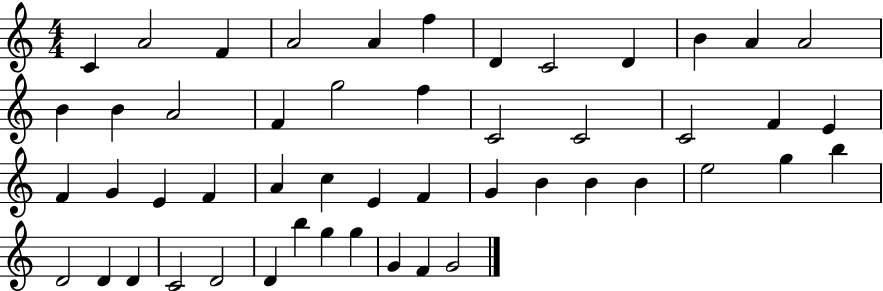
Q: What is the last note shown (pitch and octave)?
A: G4